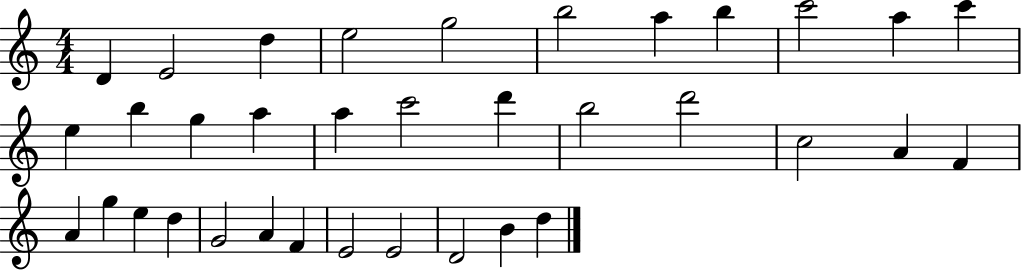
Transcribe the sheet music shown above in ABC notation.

X:1
T:
M:4/4
L:1/8
K:C
D2 E4 d2 | e4 g4 | b4 a2 b2 | c'4 a2 c'2 |
e2 b2 g2 a2 | a2 c'4 d'2 | b4 d'4 | c4 A2 F2 |
A2 g2 e2 d2 | G4 A2 F2 | E4 E4 | D4 B2 d2 |]